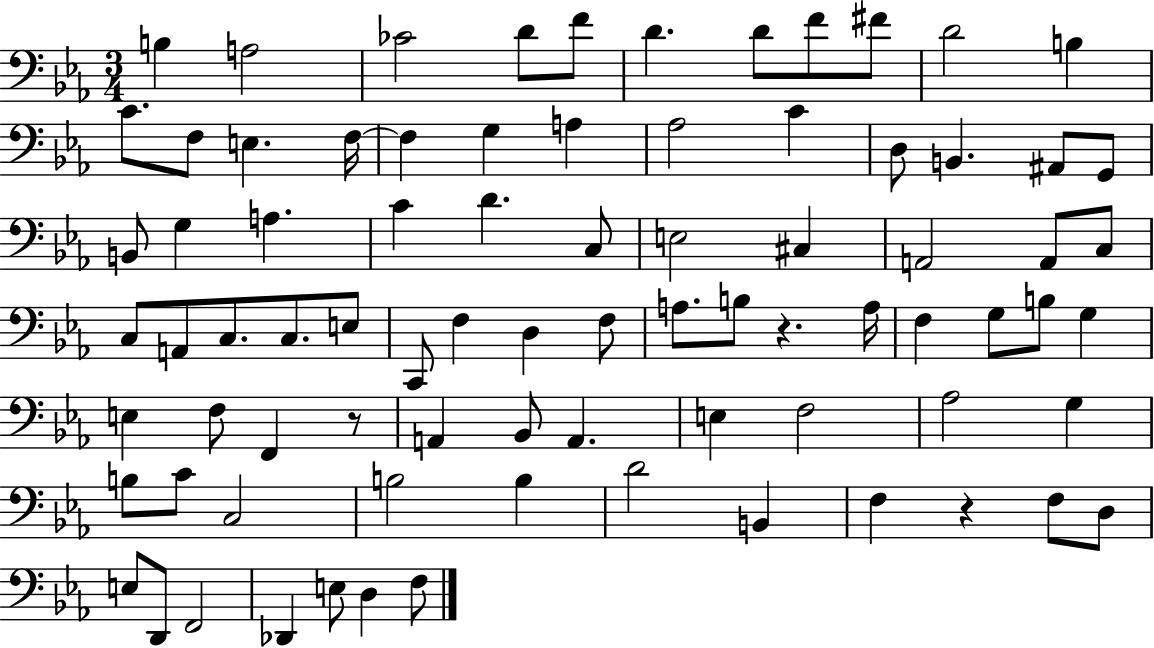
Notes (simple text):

B3/q A3/h Cb4/h D4/e F4/e D4/q. D4/e F4/e F#4/e D4/h B3/q C4/e. F3/e E3/q. F3/s F3/q G3/q A3/q Ab3/h C4/q D3/e B2/q. A#2/e G2/e B2/e G3/q A3/q. C4/q D4/q. C3/e E3/h C#3/q A2/h A2/e C3/e C3/e A2/e C3/e. C3/e. E3/e C2/e F3/q D3/q F3/e A3/e. B3/e R/q. A3/s F3/q G3/e B3/e G3/q E3/q F3/e F2/q R/e A2/q Bb2/e A2/q. E3/q F3/h Ab3/h G3/q B3/e C4/e C3/h B3/h B3/q D4/h B2/q F3/q R/q F3/e D3/e E3/e D2/e F2/h Db2/q E3/e D3/q F3/e